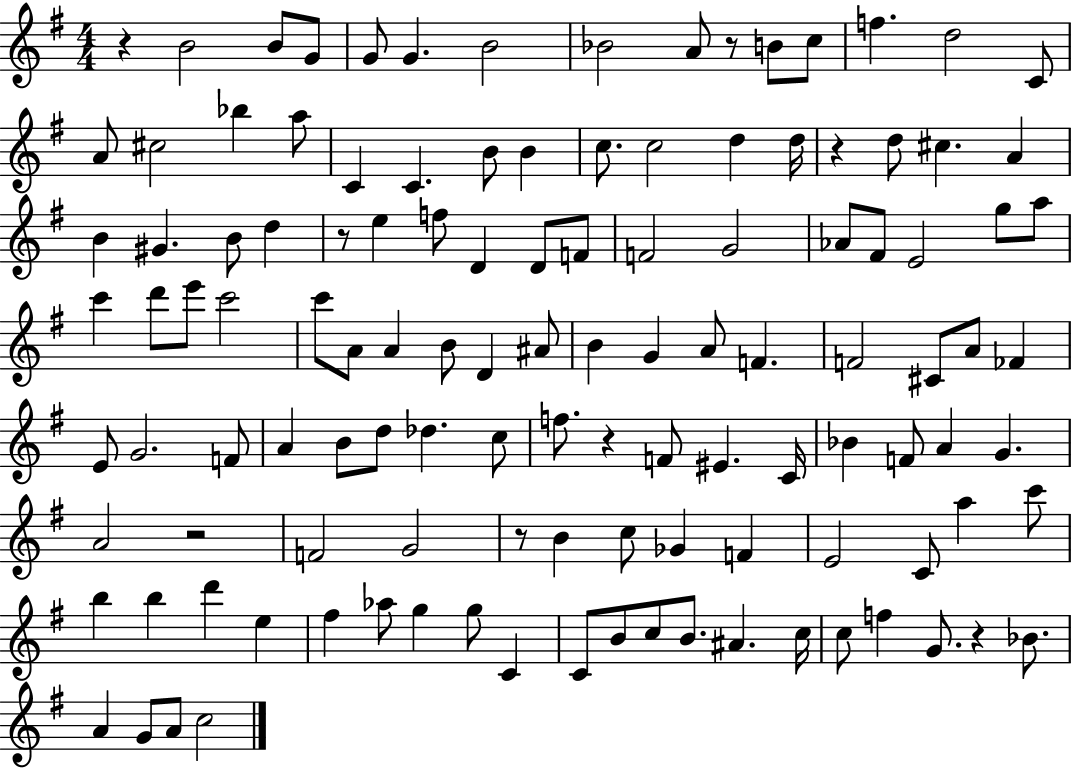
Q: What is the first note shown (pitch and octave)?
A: B4